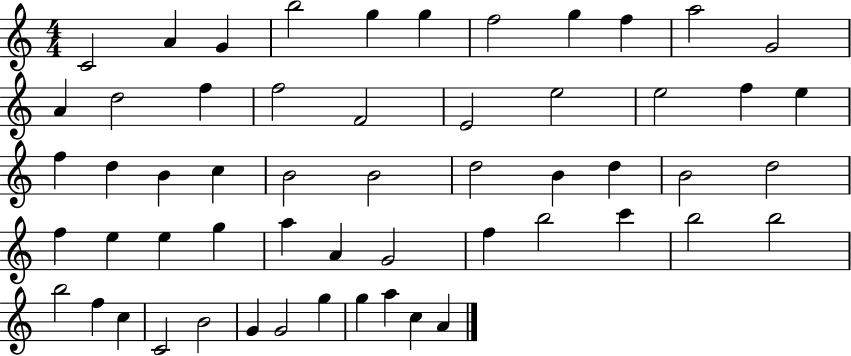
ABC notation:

X:1
T:
M:4/4
L:1/8
K:C
C4 A2 G2 | b4 g2 g2 | f4 g2 f2 | a4 G4 |
A2 d4 f2 | f4 F4 | E4 e4 | e4 f2 e2 |
f2 d2 B2 c2 | B4 B4 | d4 B2 d2 | B4 d4 |
f2 e2 e2 g2 | a2 A2 G4 | f2 b4 c'2 | b4 b4 |
b4 f2 c2 | C4 B4 | G2 G4 g2 | g2 a2 c2 A2 |]